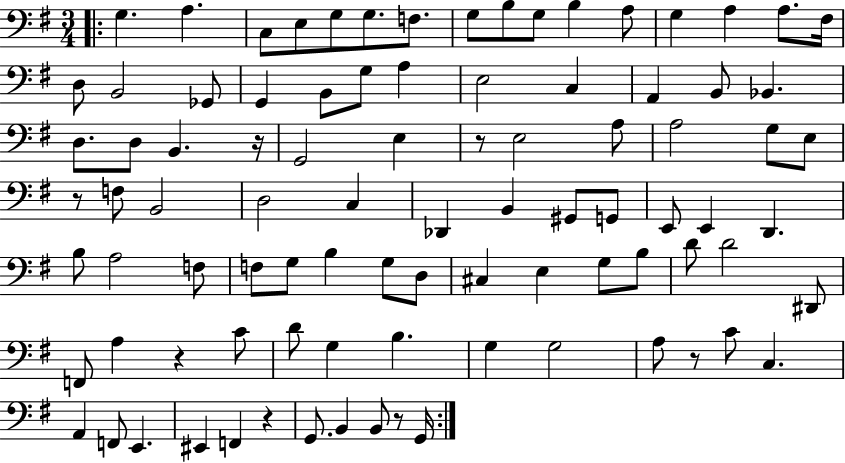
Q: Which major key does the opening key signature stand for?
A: G major